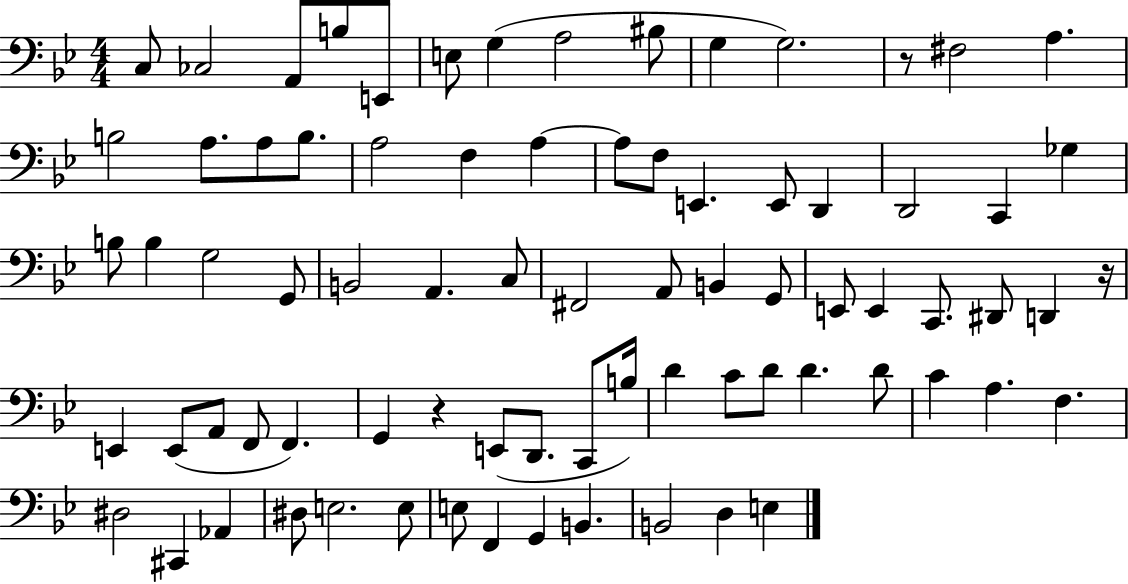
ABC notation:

X:1
T:
M:4/4
L:1/8
K:Bb clef=bass
C, _C,4 A,, =B, =E,, | =E, (G,2 A,4 ^B, | G,2 G,6) | z ^F,4 A,3 |
=B,4 A,3/2 A, =B,3/2 | A,4 F,2 A,2- | A, F, =E,,3 =E,, D,,2 | D,,4 C,,2 _G,2 |
=B, =B,2 G,4 G,, | =B,,4 A,,3 C, | ^F,,4 A,, =B,,2 G,, | =E,, =E,,2 C,,3/2 ^D,, =D,,2 z/2 |
=E,,2 (=E,, A,, F,, F,,3) | G,,2 z2 (=E,, D,,3/2 C,, =B,/2) | D2 C D D3 D | C2 A,3 F,3 |
^D,4 ^C,,2 _A,,2 | ^D, =E,6 =E, | =E, F,,2 G,,2 =B,,3 | =B,,4 D,2 =E,2 |]